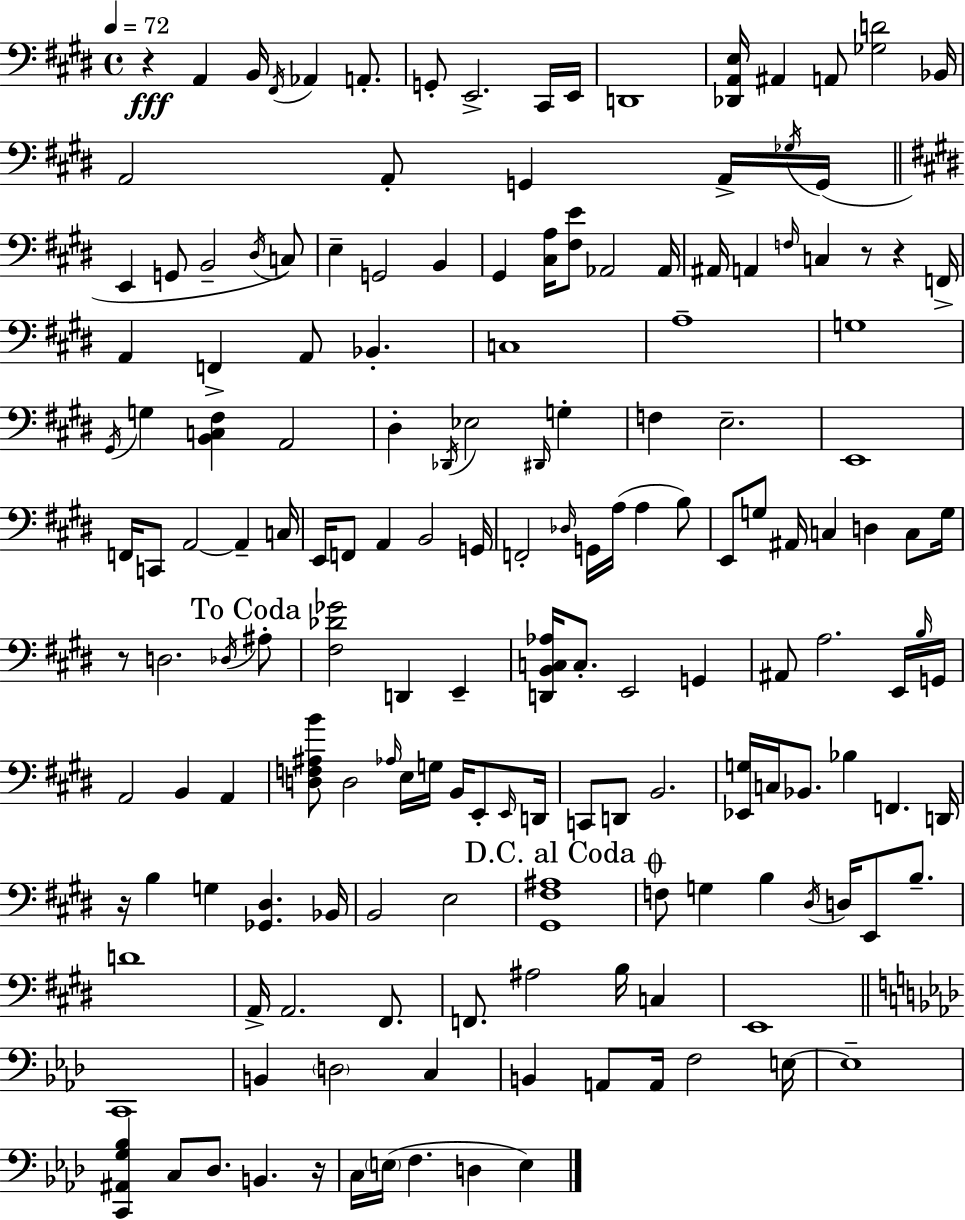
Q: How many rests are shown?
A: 6